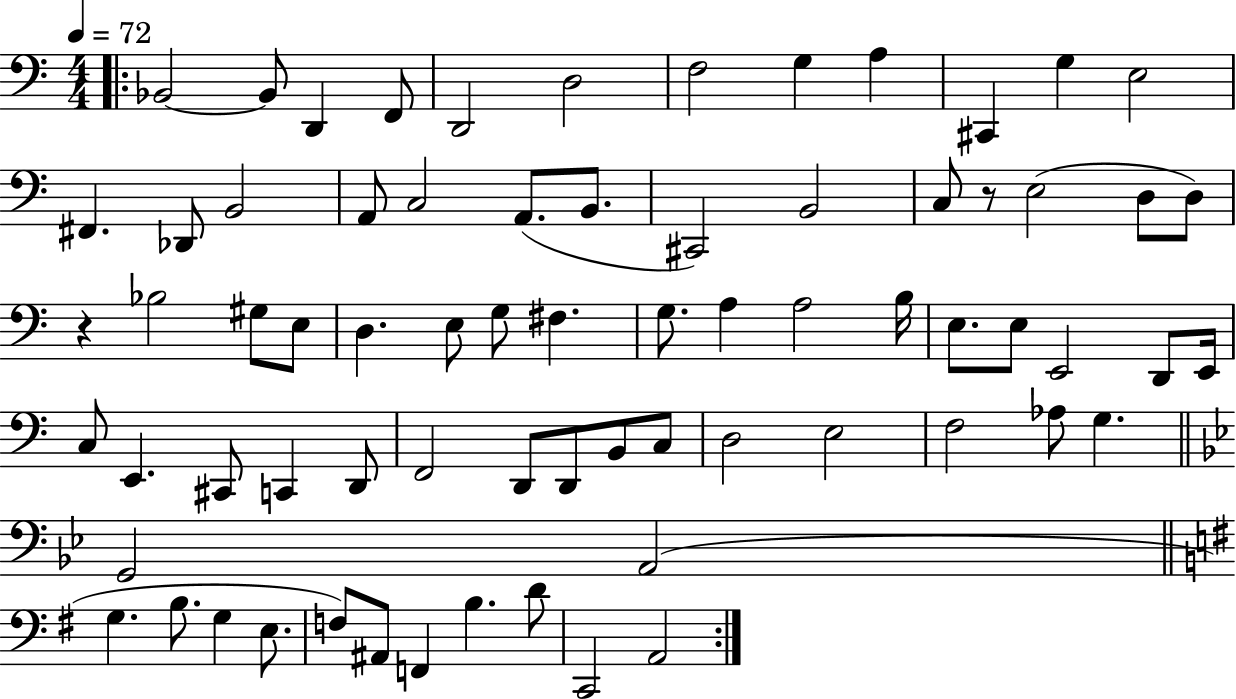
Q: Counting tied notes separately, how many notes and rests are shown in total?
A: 71